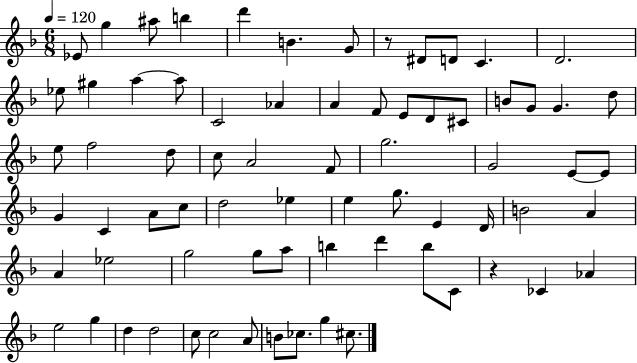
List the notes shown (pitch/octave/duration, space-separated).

Eb4/e G5/q A#5/e B5/q D6/q B4/q. G4/e R/e D#4/e D4/e C4/q. D4/h. Eb5/e G#5/q A5/q A5/e C4/h Ab4/q A4/q F4/e E4/e D4/e C#4/e B4/e G4/e G4/q. D5/e E5/e F5/h D5/e C5/e A4/h F4/e G5/h. G4/h E4/e E4/e G4/q C4/q A4/e C5/e D5/h Eb5/q E5/q G5/e. E4/q D4/s B4/h A4/q A4/q Eb5/h G5/h G5/e A5/e B5/q D6/q B5/e C4/e R/q Cb4/q Ab4/q E5/h G5/q D5/q D5/h C5/e C5/h A4/e B4/e Cb5/e. G5/q C#5/e.